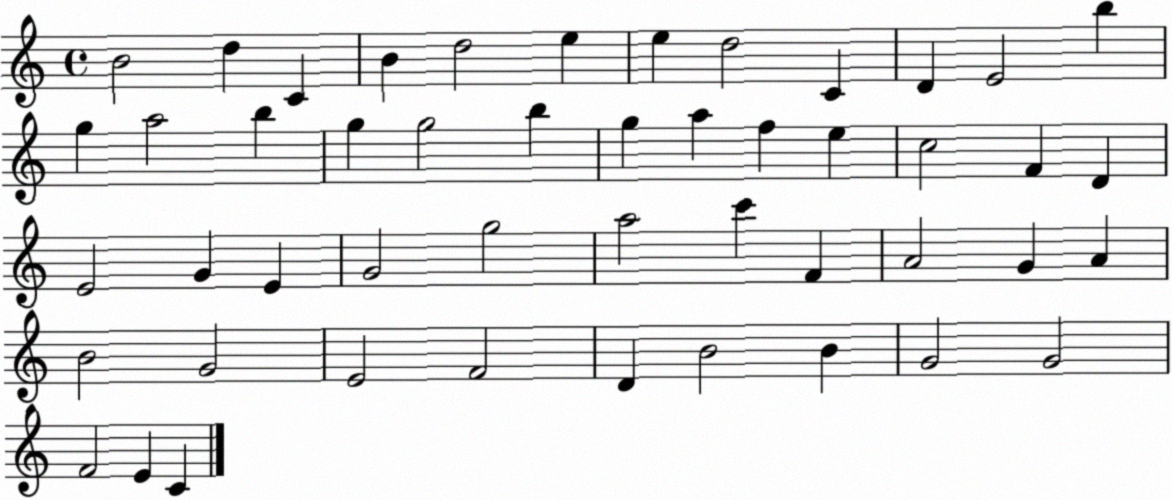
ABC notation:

X:1
T:
M:C
L:1/8
K:C
B4 d2 C2 | B2 d4 e2 | e2 d4 C2 | D2 E4 b2 |
g2 a4 b2 | g2 g4 b2 | g2 a2 f2 e2 | c4 F2 D2 |
E4 G2 E2 | G4 g4 | a4 c'2 F2 | A4 G2 A2 |
B4 G4 | E4 F4 | D2 B4 B2 | G4 G4 |
F4 E2 C2 |]